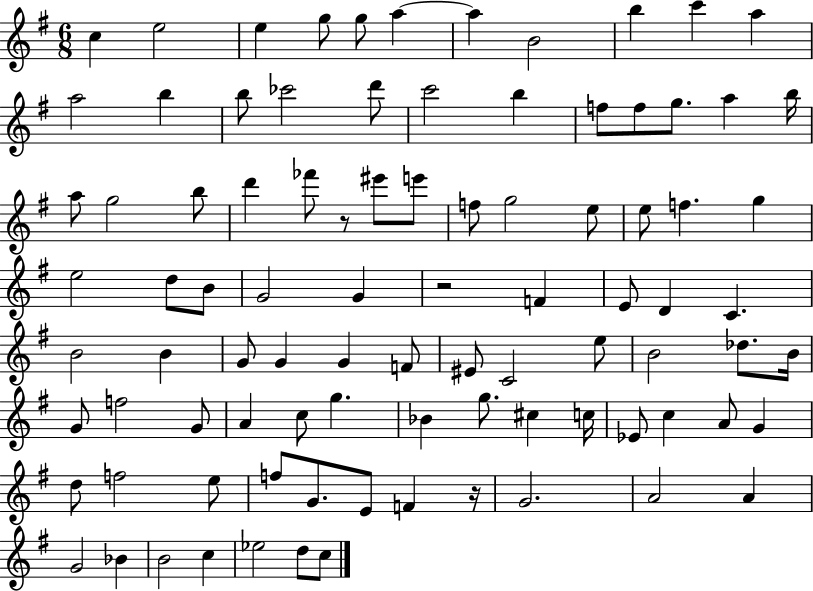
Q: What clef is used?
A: treble